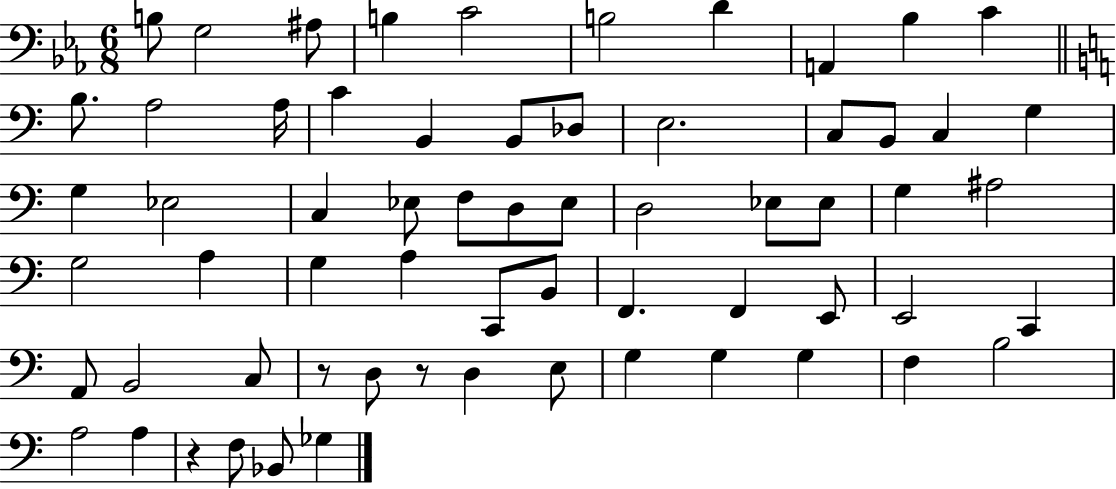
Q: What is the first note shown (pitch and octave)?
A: B3